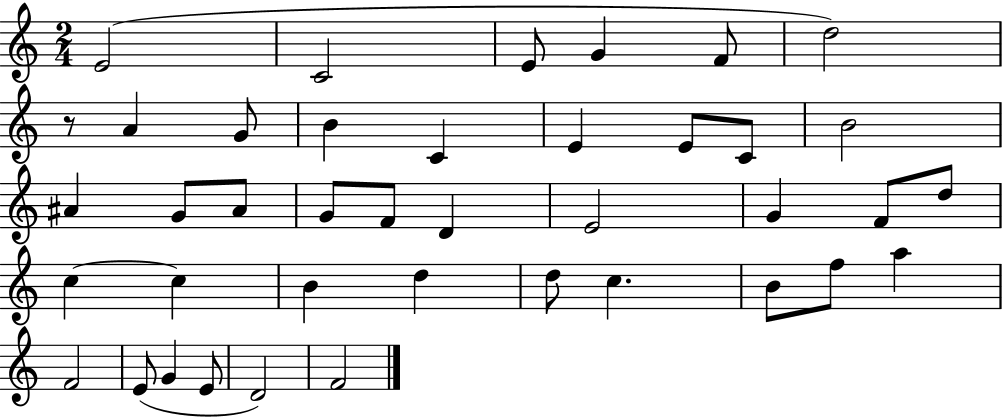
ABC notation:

X:1
T:
M:2/4
L:1/8
K:C
(E4 | C4 | E G2 F | d4) |
z A2 G | B2 C2 | E2 E C | B4 |
^A2 G ^A | G F D2 | E4 | G2 F d |
c2- c2 | B2 d2 | d c3 | B f a2 |
F4 | (E G2 E | D4) | F4 |]